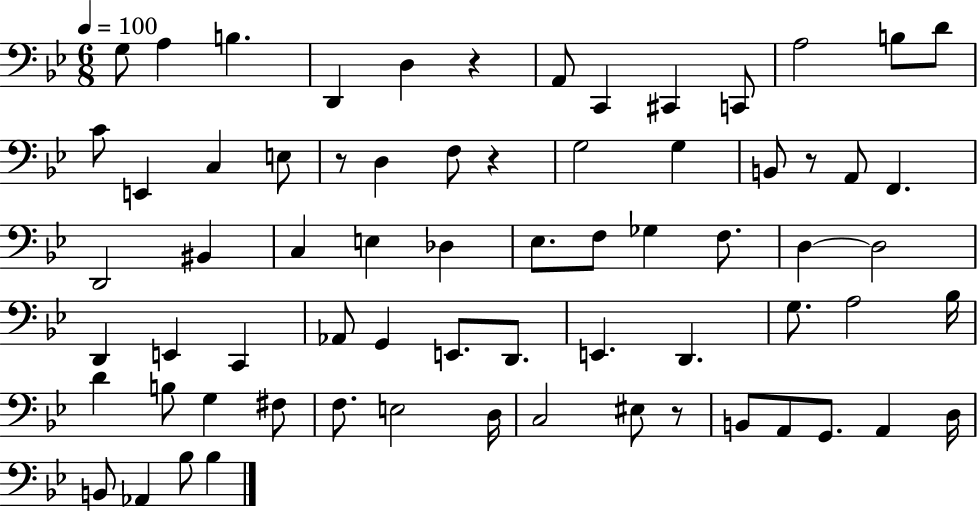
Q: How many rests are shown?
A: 5